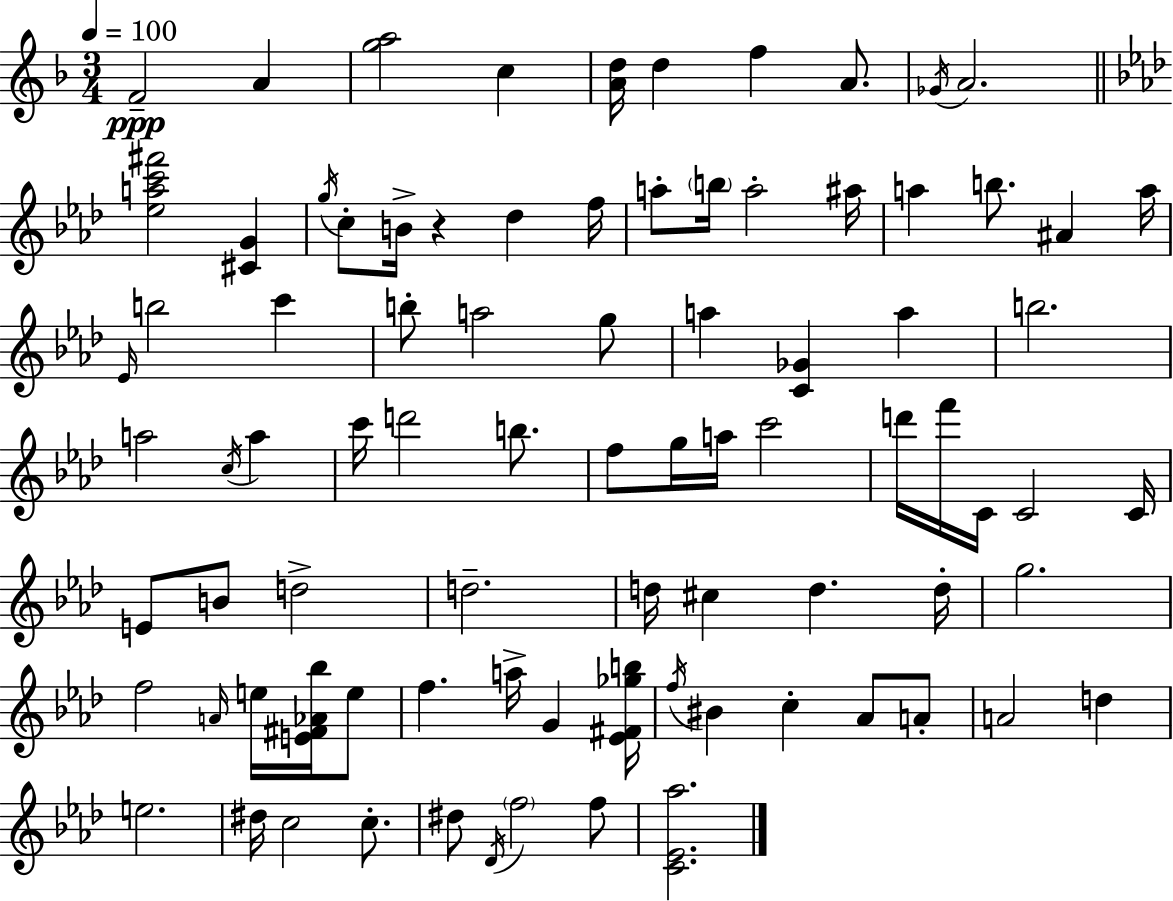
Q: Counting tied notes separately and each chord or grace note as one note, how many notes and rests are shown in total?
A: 85